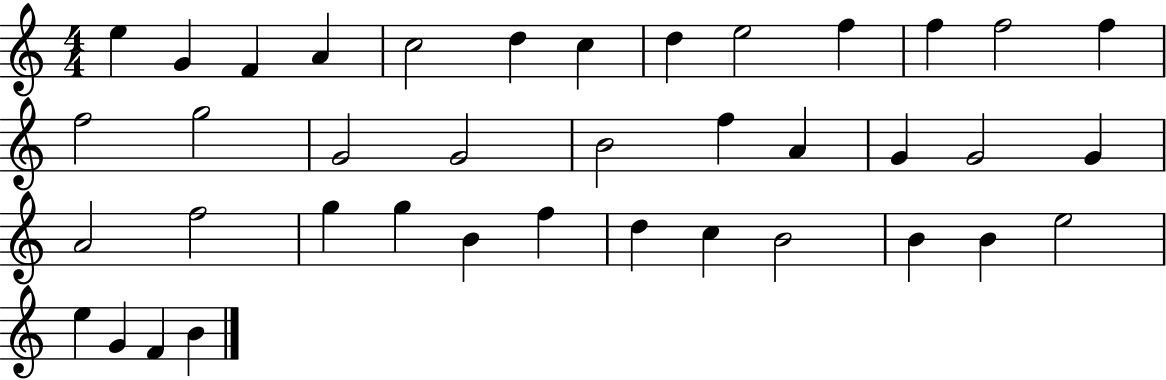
X:1
T:
M:4/4
L:1/8
K:C
e2 G2 F2 A2 | c4 d2 c2 | d2 e4 f2 | f2 f4 f2 |
f4 g4 | G4 G4 | B4 f2 A2 | G2 G4 G2 |
A4 f4 | g2 g2 B2 f2 | d2 c2 B4 | B2 B2 e4 |
e2 G2 F2 B2 |]